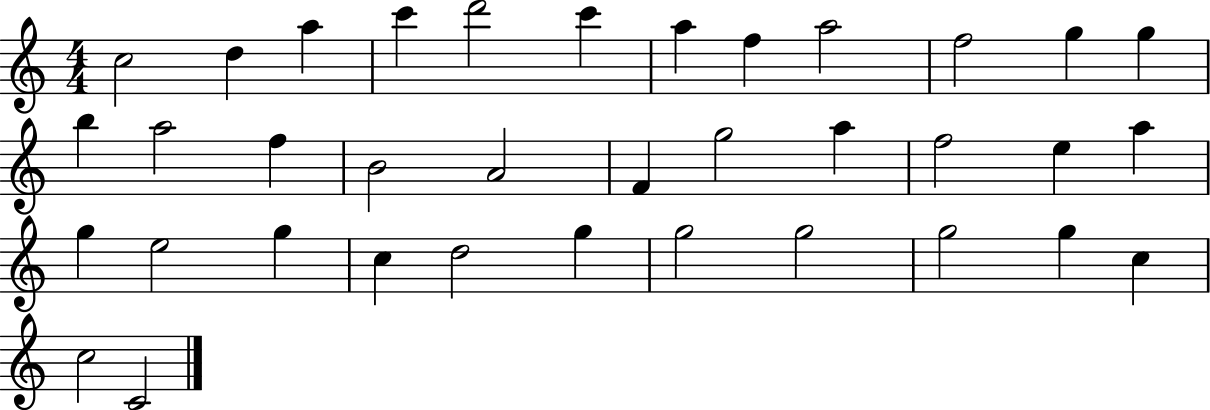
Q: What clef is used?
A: treble